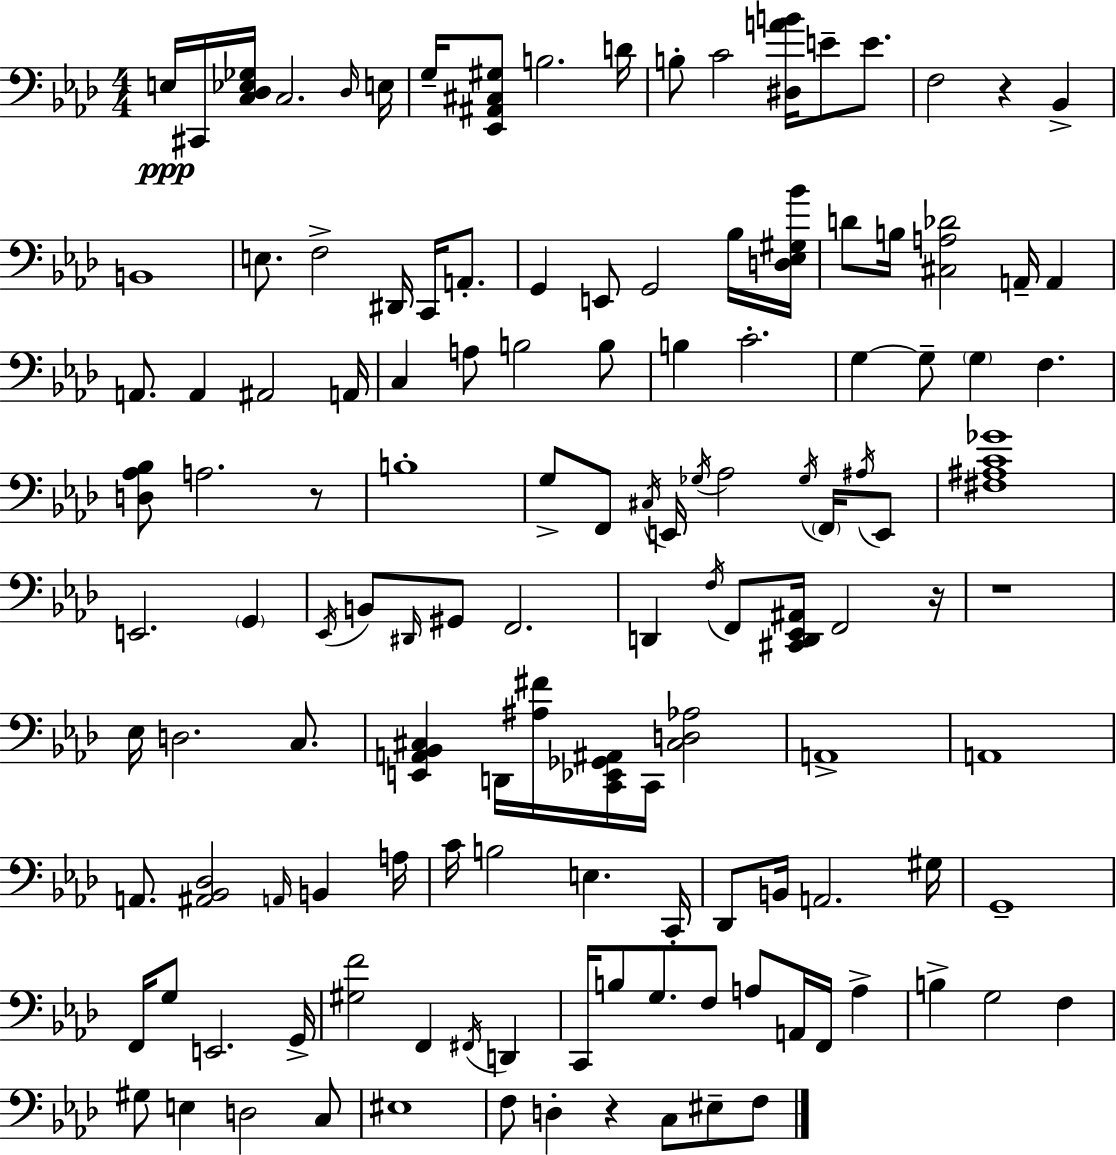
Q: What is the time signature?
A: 4/4